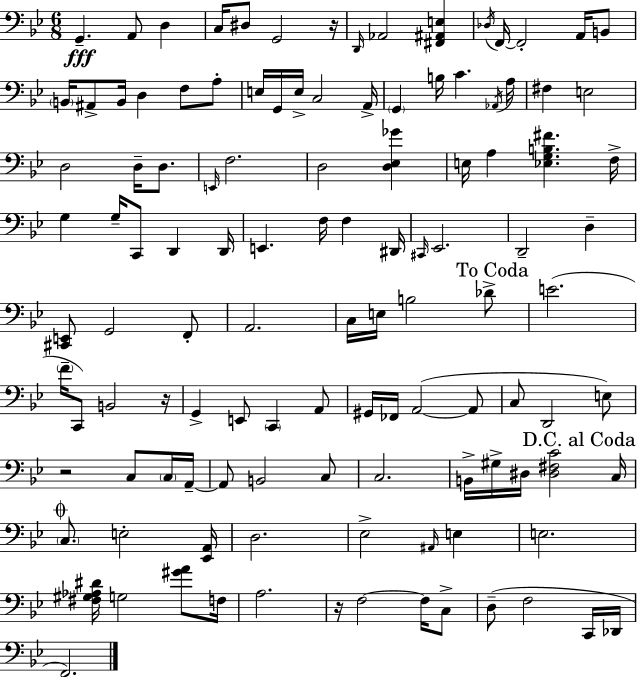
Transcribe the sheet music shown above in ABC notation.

X:1
T:
M:6/8
L:1/8
K:Bb clef=bass
!fff!!tenuto!G,,3 A,, D,2 | C,/2 ^D, G,,4 z/2 | {D,,/2} _A,,4 [^F,,^A,,=E,]2 | {/_D,/2} F,,/2- .F,,4 A,,/2 =B,, |
=B,,/2 !accent!^A,, =B,,/2 D,2 F, .=A, | =E,/2 G,,/2 !accent!=E,/2 C,4 !accent!A,,/2 | G,,2 =B,/2 C3 {/_A,,/2} =A,/2 | ^F,2 =E,4 |
D,4 !tenuto!D,/2 D,3/2 | {=E,,/2} F,6 | D,4 [D,E,_G]2 | =E,/2 A,2 [_E,G,=B,^F]3 !accent!=F,/2 |
G,2 !tenuto!G,/2 C,, D,,2 D,,/2 | =E,,3 F,/2 F,2 ^D,,/2 | {^C,,/2} E,,6 | !tenuto!D,,4 !tenuto!D,2 |
[^C,,=E,,] G,,4 .F,, | A,,6 | C,/2 =E,/2 =B,4 !accent!_D "^To Coda"| (=E6 |
!tenuto!F/2 C,,) =B,,4 z/2 | !accent!G,,2 =E,, C,,2 A,, | ^G,,/2 _F,,/2 (A,,4- A,, | C, D,,4 =E,) |
z4 C, C,/2 !tenuto!A,,/2- | A,, =B,,4 C, | C,6 | !accent!=B,,/2 !accent!^G,/2 ^D,/2 [^D,^F,C]4 C,/2 "^D.C. al Coda"|
!coda!C,3/2 .=E,4 [_E,,A,,]/2 | D,6 | !accent!E,4 {^A,,/2} =E,2 | =E,6 |
[^F,^G,_A,^D]/2 =G,4 [^G=A] =F,/2 | A,6 | z/2 F,4- F,/2 !accent!C, | (!tenuto!D, F,4 C,,/2 _D,,/2 |
F,,6) |]